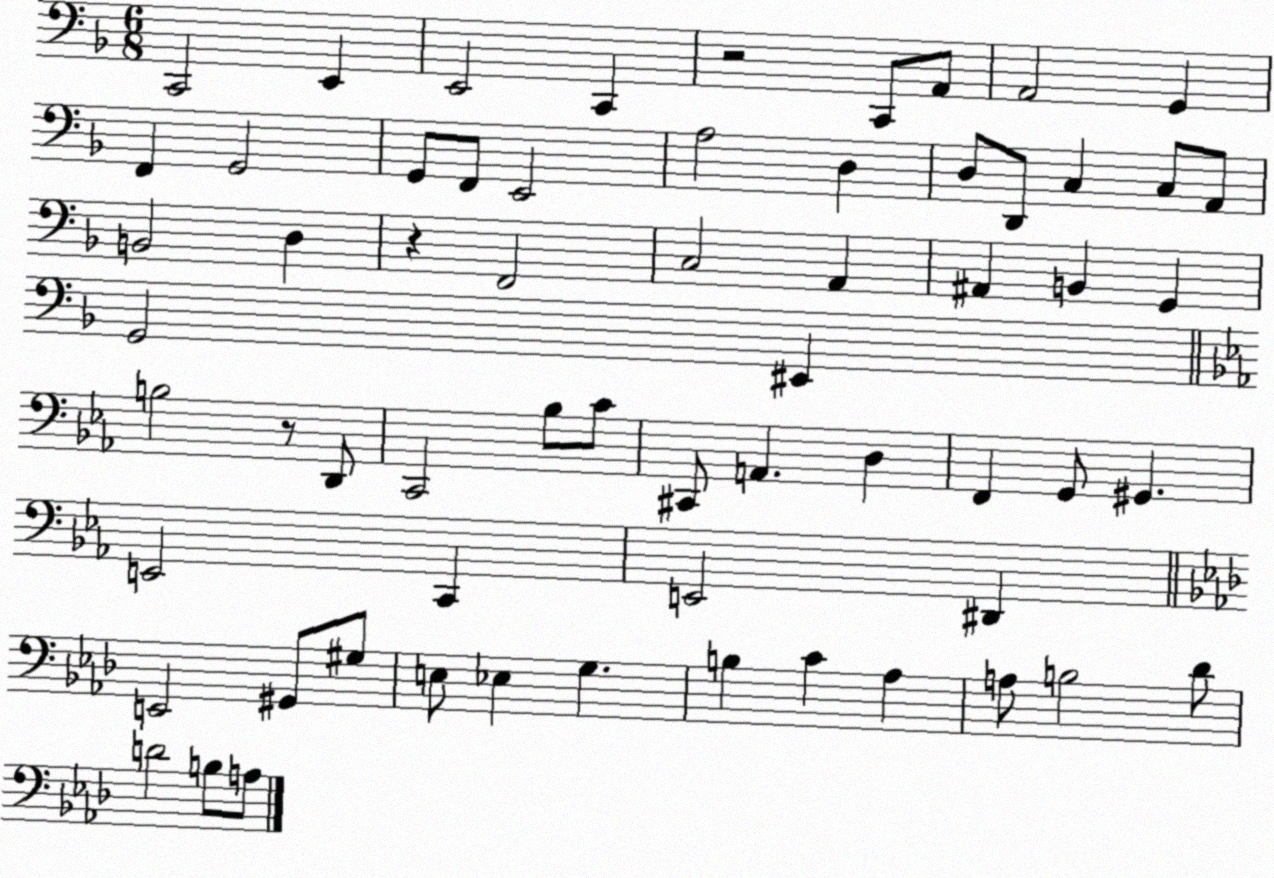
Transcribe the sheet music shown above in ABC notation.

X:1
T:
M:6/8
L:1/8
K:F clef=bass
C,,4 E,,2 | E,,4 C,,2 | z4 C,, A,, | A,,4 G,,2 |
F,,2 G,,4 | G,, F,, E,,4 | A,4 D,2 | D, D,, C,2 C, A,, |
=B,,4 D,2 | z2 F,,4 | C,4 A,,2 | ^A,,2 =B,,2 G,,2 |
G,,4 ^E,,2 ||
K:Eb clef=bass
=B,4 z D,, | C,,4 B, C | ^C,, =A,,3 D,2 | F,,2 G,, ^G,,3 |
=E,,4 C,,2 | =E,,4 ^D,,2 ||
K:Fm clef=bass
=E,,4 ^G,, ^G, | =E, _E,2 G,3 | =B,2 C2 A,2 | =A, =B,4 D |
=D4 =B, =A, |]